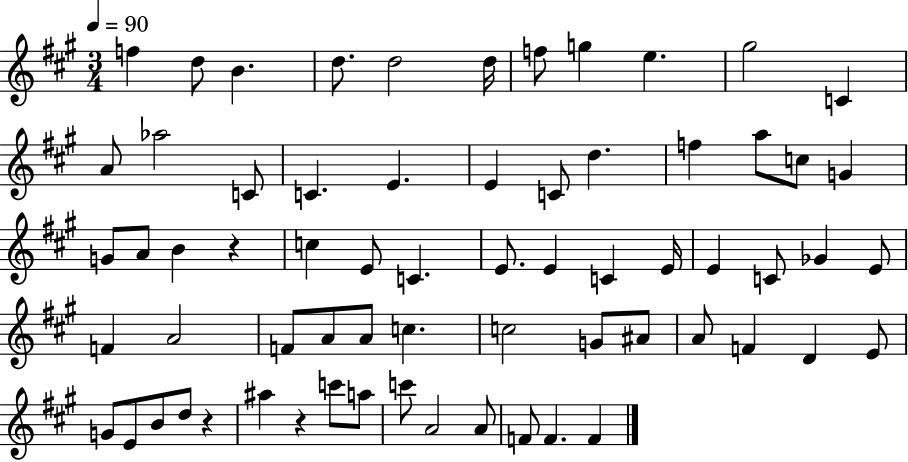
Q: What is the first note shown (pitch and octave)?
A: F5